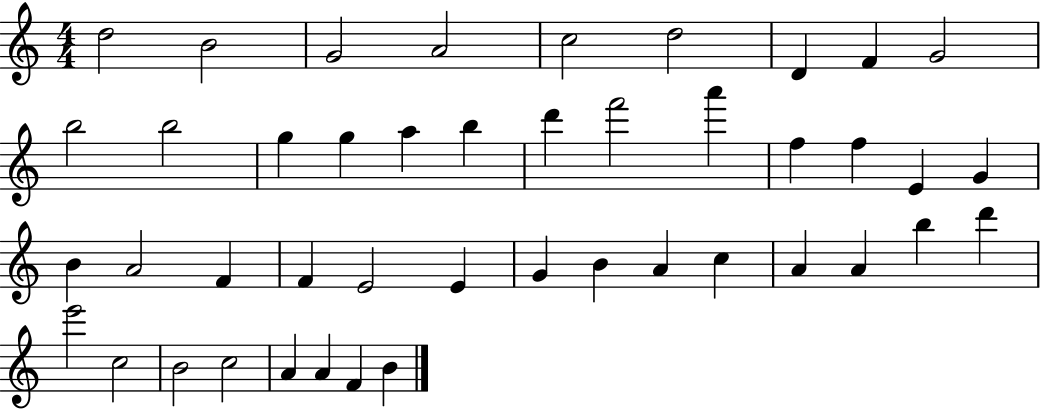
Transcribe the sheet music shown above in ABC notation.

X:1
T:
M:4/4
L:1/8
K:C
d4 B4 | G4 A4 | c4 d4 | D2 F2 G4 |
b4 b4 | g2 g2 a2 b2 | d'2 f'4 a'2 | f2 f2 E2 G2 |
B2 A4 F2 | F2 E4 E2 | G2 B2 A2 c2 | A2 A2 b2 d'2 |
e'4 c4 | B4 c4 | A2 A2 F2 B2 |]